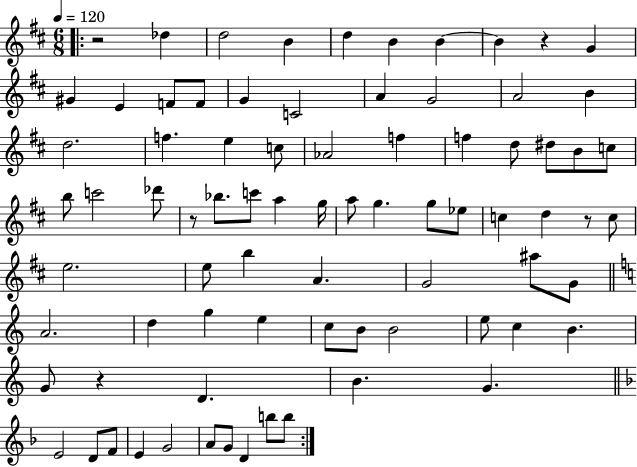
{
  \clef treble
  \numericTimeSignature
  \time 6/8
  \key d \major
  \tempo 4 = 120
  \repeat volta 2 { \bar ".|:" r2 des''4 | d''2 b'4 | d''4 b'4 b'4~ | b'4 r4 g'4 | \break gis'4 e'4 f'8 f'8 | g'4 c'2 | a'4 g'2 | a'2 b'4 | \break d''2. | f''4. e''4 c''8 | aes'2 f''4 | f''4 d''8 dis''8 b'8 c''8 | \break b''8 c'''2 des'''8 | r8 bes''8. c'''8 a''4 g''16 | a''8 g''4. g''8 ees''8 | c''4 d''4 r8 c''8 | \break e''2. | e''8 b''4 a'4. | g'2 ais''8 g'8 | \bar "||" \break \key c \major a'2. | d''4 g''4 e''4 | c''8 b'8 b'2 | e''8 c''4 b'4. | \break g'8 r4 d'4. | b'4. g'4. | \bar "||" \break \key d \minor e'2 d'8 f'8 | e'4 g'2 | a'8 g'8 d'4 b''8 b''8 | }
}